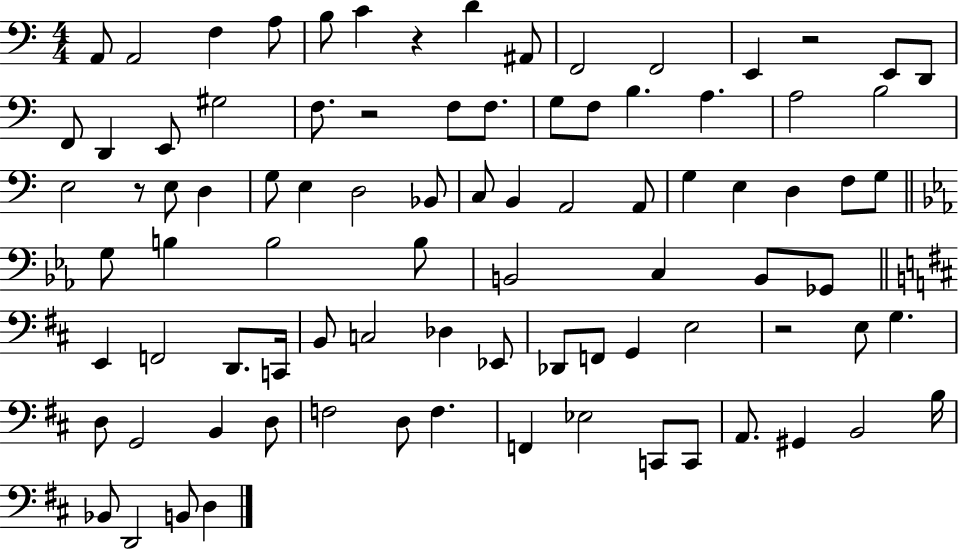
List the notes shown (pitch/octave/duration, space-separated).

A2/e A2/h F3/q A3/e B3/e C4/q R/q D4/q A#2/e F2/h F2/h E2/q R/h E2/e D2/e F2/e D2/q E2/e G#3/h F3/e. R/h F3/e F3/e. G3/e F3/e B3/q. A3/q. A3/h B3/h E3/h R/e E3/e D3/q G3/e E3/q D3/h Bb2/e C3/e B2/q A2/h A2/e G3/q E3/q D3/q F3/e G3/e G3/e B3/q B3/h B3/e B2/h C3/q B2/e Gb2/e E2/q F2/h D2/e. C2/s B2/e C3/h Db3/q Eb2/e Db2/e F2/e G2/q E3/h R/h E3/e G3/q. D3/e G2/h B2/q D3/e F3/h D3/e F3/q. F2/q Eb3/h C2/e C2/e A2/e. G#2/q B2/h B3/s Bb2/e D2/h B2/e D3/q